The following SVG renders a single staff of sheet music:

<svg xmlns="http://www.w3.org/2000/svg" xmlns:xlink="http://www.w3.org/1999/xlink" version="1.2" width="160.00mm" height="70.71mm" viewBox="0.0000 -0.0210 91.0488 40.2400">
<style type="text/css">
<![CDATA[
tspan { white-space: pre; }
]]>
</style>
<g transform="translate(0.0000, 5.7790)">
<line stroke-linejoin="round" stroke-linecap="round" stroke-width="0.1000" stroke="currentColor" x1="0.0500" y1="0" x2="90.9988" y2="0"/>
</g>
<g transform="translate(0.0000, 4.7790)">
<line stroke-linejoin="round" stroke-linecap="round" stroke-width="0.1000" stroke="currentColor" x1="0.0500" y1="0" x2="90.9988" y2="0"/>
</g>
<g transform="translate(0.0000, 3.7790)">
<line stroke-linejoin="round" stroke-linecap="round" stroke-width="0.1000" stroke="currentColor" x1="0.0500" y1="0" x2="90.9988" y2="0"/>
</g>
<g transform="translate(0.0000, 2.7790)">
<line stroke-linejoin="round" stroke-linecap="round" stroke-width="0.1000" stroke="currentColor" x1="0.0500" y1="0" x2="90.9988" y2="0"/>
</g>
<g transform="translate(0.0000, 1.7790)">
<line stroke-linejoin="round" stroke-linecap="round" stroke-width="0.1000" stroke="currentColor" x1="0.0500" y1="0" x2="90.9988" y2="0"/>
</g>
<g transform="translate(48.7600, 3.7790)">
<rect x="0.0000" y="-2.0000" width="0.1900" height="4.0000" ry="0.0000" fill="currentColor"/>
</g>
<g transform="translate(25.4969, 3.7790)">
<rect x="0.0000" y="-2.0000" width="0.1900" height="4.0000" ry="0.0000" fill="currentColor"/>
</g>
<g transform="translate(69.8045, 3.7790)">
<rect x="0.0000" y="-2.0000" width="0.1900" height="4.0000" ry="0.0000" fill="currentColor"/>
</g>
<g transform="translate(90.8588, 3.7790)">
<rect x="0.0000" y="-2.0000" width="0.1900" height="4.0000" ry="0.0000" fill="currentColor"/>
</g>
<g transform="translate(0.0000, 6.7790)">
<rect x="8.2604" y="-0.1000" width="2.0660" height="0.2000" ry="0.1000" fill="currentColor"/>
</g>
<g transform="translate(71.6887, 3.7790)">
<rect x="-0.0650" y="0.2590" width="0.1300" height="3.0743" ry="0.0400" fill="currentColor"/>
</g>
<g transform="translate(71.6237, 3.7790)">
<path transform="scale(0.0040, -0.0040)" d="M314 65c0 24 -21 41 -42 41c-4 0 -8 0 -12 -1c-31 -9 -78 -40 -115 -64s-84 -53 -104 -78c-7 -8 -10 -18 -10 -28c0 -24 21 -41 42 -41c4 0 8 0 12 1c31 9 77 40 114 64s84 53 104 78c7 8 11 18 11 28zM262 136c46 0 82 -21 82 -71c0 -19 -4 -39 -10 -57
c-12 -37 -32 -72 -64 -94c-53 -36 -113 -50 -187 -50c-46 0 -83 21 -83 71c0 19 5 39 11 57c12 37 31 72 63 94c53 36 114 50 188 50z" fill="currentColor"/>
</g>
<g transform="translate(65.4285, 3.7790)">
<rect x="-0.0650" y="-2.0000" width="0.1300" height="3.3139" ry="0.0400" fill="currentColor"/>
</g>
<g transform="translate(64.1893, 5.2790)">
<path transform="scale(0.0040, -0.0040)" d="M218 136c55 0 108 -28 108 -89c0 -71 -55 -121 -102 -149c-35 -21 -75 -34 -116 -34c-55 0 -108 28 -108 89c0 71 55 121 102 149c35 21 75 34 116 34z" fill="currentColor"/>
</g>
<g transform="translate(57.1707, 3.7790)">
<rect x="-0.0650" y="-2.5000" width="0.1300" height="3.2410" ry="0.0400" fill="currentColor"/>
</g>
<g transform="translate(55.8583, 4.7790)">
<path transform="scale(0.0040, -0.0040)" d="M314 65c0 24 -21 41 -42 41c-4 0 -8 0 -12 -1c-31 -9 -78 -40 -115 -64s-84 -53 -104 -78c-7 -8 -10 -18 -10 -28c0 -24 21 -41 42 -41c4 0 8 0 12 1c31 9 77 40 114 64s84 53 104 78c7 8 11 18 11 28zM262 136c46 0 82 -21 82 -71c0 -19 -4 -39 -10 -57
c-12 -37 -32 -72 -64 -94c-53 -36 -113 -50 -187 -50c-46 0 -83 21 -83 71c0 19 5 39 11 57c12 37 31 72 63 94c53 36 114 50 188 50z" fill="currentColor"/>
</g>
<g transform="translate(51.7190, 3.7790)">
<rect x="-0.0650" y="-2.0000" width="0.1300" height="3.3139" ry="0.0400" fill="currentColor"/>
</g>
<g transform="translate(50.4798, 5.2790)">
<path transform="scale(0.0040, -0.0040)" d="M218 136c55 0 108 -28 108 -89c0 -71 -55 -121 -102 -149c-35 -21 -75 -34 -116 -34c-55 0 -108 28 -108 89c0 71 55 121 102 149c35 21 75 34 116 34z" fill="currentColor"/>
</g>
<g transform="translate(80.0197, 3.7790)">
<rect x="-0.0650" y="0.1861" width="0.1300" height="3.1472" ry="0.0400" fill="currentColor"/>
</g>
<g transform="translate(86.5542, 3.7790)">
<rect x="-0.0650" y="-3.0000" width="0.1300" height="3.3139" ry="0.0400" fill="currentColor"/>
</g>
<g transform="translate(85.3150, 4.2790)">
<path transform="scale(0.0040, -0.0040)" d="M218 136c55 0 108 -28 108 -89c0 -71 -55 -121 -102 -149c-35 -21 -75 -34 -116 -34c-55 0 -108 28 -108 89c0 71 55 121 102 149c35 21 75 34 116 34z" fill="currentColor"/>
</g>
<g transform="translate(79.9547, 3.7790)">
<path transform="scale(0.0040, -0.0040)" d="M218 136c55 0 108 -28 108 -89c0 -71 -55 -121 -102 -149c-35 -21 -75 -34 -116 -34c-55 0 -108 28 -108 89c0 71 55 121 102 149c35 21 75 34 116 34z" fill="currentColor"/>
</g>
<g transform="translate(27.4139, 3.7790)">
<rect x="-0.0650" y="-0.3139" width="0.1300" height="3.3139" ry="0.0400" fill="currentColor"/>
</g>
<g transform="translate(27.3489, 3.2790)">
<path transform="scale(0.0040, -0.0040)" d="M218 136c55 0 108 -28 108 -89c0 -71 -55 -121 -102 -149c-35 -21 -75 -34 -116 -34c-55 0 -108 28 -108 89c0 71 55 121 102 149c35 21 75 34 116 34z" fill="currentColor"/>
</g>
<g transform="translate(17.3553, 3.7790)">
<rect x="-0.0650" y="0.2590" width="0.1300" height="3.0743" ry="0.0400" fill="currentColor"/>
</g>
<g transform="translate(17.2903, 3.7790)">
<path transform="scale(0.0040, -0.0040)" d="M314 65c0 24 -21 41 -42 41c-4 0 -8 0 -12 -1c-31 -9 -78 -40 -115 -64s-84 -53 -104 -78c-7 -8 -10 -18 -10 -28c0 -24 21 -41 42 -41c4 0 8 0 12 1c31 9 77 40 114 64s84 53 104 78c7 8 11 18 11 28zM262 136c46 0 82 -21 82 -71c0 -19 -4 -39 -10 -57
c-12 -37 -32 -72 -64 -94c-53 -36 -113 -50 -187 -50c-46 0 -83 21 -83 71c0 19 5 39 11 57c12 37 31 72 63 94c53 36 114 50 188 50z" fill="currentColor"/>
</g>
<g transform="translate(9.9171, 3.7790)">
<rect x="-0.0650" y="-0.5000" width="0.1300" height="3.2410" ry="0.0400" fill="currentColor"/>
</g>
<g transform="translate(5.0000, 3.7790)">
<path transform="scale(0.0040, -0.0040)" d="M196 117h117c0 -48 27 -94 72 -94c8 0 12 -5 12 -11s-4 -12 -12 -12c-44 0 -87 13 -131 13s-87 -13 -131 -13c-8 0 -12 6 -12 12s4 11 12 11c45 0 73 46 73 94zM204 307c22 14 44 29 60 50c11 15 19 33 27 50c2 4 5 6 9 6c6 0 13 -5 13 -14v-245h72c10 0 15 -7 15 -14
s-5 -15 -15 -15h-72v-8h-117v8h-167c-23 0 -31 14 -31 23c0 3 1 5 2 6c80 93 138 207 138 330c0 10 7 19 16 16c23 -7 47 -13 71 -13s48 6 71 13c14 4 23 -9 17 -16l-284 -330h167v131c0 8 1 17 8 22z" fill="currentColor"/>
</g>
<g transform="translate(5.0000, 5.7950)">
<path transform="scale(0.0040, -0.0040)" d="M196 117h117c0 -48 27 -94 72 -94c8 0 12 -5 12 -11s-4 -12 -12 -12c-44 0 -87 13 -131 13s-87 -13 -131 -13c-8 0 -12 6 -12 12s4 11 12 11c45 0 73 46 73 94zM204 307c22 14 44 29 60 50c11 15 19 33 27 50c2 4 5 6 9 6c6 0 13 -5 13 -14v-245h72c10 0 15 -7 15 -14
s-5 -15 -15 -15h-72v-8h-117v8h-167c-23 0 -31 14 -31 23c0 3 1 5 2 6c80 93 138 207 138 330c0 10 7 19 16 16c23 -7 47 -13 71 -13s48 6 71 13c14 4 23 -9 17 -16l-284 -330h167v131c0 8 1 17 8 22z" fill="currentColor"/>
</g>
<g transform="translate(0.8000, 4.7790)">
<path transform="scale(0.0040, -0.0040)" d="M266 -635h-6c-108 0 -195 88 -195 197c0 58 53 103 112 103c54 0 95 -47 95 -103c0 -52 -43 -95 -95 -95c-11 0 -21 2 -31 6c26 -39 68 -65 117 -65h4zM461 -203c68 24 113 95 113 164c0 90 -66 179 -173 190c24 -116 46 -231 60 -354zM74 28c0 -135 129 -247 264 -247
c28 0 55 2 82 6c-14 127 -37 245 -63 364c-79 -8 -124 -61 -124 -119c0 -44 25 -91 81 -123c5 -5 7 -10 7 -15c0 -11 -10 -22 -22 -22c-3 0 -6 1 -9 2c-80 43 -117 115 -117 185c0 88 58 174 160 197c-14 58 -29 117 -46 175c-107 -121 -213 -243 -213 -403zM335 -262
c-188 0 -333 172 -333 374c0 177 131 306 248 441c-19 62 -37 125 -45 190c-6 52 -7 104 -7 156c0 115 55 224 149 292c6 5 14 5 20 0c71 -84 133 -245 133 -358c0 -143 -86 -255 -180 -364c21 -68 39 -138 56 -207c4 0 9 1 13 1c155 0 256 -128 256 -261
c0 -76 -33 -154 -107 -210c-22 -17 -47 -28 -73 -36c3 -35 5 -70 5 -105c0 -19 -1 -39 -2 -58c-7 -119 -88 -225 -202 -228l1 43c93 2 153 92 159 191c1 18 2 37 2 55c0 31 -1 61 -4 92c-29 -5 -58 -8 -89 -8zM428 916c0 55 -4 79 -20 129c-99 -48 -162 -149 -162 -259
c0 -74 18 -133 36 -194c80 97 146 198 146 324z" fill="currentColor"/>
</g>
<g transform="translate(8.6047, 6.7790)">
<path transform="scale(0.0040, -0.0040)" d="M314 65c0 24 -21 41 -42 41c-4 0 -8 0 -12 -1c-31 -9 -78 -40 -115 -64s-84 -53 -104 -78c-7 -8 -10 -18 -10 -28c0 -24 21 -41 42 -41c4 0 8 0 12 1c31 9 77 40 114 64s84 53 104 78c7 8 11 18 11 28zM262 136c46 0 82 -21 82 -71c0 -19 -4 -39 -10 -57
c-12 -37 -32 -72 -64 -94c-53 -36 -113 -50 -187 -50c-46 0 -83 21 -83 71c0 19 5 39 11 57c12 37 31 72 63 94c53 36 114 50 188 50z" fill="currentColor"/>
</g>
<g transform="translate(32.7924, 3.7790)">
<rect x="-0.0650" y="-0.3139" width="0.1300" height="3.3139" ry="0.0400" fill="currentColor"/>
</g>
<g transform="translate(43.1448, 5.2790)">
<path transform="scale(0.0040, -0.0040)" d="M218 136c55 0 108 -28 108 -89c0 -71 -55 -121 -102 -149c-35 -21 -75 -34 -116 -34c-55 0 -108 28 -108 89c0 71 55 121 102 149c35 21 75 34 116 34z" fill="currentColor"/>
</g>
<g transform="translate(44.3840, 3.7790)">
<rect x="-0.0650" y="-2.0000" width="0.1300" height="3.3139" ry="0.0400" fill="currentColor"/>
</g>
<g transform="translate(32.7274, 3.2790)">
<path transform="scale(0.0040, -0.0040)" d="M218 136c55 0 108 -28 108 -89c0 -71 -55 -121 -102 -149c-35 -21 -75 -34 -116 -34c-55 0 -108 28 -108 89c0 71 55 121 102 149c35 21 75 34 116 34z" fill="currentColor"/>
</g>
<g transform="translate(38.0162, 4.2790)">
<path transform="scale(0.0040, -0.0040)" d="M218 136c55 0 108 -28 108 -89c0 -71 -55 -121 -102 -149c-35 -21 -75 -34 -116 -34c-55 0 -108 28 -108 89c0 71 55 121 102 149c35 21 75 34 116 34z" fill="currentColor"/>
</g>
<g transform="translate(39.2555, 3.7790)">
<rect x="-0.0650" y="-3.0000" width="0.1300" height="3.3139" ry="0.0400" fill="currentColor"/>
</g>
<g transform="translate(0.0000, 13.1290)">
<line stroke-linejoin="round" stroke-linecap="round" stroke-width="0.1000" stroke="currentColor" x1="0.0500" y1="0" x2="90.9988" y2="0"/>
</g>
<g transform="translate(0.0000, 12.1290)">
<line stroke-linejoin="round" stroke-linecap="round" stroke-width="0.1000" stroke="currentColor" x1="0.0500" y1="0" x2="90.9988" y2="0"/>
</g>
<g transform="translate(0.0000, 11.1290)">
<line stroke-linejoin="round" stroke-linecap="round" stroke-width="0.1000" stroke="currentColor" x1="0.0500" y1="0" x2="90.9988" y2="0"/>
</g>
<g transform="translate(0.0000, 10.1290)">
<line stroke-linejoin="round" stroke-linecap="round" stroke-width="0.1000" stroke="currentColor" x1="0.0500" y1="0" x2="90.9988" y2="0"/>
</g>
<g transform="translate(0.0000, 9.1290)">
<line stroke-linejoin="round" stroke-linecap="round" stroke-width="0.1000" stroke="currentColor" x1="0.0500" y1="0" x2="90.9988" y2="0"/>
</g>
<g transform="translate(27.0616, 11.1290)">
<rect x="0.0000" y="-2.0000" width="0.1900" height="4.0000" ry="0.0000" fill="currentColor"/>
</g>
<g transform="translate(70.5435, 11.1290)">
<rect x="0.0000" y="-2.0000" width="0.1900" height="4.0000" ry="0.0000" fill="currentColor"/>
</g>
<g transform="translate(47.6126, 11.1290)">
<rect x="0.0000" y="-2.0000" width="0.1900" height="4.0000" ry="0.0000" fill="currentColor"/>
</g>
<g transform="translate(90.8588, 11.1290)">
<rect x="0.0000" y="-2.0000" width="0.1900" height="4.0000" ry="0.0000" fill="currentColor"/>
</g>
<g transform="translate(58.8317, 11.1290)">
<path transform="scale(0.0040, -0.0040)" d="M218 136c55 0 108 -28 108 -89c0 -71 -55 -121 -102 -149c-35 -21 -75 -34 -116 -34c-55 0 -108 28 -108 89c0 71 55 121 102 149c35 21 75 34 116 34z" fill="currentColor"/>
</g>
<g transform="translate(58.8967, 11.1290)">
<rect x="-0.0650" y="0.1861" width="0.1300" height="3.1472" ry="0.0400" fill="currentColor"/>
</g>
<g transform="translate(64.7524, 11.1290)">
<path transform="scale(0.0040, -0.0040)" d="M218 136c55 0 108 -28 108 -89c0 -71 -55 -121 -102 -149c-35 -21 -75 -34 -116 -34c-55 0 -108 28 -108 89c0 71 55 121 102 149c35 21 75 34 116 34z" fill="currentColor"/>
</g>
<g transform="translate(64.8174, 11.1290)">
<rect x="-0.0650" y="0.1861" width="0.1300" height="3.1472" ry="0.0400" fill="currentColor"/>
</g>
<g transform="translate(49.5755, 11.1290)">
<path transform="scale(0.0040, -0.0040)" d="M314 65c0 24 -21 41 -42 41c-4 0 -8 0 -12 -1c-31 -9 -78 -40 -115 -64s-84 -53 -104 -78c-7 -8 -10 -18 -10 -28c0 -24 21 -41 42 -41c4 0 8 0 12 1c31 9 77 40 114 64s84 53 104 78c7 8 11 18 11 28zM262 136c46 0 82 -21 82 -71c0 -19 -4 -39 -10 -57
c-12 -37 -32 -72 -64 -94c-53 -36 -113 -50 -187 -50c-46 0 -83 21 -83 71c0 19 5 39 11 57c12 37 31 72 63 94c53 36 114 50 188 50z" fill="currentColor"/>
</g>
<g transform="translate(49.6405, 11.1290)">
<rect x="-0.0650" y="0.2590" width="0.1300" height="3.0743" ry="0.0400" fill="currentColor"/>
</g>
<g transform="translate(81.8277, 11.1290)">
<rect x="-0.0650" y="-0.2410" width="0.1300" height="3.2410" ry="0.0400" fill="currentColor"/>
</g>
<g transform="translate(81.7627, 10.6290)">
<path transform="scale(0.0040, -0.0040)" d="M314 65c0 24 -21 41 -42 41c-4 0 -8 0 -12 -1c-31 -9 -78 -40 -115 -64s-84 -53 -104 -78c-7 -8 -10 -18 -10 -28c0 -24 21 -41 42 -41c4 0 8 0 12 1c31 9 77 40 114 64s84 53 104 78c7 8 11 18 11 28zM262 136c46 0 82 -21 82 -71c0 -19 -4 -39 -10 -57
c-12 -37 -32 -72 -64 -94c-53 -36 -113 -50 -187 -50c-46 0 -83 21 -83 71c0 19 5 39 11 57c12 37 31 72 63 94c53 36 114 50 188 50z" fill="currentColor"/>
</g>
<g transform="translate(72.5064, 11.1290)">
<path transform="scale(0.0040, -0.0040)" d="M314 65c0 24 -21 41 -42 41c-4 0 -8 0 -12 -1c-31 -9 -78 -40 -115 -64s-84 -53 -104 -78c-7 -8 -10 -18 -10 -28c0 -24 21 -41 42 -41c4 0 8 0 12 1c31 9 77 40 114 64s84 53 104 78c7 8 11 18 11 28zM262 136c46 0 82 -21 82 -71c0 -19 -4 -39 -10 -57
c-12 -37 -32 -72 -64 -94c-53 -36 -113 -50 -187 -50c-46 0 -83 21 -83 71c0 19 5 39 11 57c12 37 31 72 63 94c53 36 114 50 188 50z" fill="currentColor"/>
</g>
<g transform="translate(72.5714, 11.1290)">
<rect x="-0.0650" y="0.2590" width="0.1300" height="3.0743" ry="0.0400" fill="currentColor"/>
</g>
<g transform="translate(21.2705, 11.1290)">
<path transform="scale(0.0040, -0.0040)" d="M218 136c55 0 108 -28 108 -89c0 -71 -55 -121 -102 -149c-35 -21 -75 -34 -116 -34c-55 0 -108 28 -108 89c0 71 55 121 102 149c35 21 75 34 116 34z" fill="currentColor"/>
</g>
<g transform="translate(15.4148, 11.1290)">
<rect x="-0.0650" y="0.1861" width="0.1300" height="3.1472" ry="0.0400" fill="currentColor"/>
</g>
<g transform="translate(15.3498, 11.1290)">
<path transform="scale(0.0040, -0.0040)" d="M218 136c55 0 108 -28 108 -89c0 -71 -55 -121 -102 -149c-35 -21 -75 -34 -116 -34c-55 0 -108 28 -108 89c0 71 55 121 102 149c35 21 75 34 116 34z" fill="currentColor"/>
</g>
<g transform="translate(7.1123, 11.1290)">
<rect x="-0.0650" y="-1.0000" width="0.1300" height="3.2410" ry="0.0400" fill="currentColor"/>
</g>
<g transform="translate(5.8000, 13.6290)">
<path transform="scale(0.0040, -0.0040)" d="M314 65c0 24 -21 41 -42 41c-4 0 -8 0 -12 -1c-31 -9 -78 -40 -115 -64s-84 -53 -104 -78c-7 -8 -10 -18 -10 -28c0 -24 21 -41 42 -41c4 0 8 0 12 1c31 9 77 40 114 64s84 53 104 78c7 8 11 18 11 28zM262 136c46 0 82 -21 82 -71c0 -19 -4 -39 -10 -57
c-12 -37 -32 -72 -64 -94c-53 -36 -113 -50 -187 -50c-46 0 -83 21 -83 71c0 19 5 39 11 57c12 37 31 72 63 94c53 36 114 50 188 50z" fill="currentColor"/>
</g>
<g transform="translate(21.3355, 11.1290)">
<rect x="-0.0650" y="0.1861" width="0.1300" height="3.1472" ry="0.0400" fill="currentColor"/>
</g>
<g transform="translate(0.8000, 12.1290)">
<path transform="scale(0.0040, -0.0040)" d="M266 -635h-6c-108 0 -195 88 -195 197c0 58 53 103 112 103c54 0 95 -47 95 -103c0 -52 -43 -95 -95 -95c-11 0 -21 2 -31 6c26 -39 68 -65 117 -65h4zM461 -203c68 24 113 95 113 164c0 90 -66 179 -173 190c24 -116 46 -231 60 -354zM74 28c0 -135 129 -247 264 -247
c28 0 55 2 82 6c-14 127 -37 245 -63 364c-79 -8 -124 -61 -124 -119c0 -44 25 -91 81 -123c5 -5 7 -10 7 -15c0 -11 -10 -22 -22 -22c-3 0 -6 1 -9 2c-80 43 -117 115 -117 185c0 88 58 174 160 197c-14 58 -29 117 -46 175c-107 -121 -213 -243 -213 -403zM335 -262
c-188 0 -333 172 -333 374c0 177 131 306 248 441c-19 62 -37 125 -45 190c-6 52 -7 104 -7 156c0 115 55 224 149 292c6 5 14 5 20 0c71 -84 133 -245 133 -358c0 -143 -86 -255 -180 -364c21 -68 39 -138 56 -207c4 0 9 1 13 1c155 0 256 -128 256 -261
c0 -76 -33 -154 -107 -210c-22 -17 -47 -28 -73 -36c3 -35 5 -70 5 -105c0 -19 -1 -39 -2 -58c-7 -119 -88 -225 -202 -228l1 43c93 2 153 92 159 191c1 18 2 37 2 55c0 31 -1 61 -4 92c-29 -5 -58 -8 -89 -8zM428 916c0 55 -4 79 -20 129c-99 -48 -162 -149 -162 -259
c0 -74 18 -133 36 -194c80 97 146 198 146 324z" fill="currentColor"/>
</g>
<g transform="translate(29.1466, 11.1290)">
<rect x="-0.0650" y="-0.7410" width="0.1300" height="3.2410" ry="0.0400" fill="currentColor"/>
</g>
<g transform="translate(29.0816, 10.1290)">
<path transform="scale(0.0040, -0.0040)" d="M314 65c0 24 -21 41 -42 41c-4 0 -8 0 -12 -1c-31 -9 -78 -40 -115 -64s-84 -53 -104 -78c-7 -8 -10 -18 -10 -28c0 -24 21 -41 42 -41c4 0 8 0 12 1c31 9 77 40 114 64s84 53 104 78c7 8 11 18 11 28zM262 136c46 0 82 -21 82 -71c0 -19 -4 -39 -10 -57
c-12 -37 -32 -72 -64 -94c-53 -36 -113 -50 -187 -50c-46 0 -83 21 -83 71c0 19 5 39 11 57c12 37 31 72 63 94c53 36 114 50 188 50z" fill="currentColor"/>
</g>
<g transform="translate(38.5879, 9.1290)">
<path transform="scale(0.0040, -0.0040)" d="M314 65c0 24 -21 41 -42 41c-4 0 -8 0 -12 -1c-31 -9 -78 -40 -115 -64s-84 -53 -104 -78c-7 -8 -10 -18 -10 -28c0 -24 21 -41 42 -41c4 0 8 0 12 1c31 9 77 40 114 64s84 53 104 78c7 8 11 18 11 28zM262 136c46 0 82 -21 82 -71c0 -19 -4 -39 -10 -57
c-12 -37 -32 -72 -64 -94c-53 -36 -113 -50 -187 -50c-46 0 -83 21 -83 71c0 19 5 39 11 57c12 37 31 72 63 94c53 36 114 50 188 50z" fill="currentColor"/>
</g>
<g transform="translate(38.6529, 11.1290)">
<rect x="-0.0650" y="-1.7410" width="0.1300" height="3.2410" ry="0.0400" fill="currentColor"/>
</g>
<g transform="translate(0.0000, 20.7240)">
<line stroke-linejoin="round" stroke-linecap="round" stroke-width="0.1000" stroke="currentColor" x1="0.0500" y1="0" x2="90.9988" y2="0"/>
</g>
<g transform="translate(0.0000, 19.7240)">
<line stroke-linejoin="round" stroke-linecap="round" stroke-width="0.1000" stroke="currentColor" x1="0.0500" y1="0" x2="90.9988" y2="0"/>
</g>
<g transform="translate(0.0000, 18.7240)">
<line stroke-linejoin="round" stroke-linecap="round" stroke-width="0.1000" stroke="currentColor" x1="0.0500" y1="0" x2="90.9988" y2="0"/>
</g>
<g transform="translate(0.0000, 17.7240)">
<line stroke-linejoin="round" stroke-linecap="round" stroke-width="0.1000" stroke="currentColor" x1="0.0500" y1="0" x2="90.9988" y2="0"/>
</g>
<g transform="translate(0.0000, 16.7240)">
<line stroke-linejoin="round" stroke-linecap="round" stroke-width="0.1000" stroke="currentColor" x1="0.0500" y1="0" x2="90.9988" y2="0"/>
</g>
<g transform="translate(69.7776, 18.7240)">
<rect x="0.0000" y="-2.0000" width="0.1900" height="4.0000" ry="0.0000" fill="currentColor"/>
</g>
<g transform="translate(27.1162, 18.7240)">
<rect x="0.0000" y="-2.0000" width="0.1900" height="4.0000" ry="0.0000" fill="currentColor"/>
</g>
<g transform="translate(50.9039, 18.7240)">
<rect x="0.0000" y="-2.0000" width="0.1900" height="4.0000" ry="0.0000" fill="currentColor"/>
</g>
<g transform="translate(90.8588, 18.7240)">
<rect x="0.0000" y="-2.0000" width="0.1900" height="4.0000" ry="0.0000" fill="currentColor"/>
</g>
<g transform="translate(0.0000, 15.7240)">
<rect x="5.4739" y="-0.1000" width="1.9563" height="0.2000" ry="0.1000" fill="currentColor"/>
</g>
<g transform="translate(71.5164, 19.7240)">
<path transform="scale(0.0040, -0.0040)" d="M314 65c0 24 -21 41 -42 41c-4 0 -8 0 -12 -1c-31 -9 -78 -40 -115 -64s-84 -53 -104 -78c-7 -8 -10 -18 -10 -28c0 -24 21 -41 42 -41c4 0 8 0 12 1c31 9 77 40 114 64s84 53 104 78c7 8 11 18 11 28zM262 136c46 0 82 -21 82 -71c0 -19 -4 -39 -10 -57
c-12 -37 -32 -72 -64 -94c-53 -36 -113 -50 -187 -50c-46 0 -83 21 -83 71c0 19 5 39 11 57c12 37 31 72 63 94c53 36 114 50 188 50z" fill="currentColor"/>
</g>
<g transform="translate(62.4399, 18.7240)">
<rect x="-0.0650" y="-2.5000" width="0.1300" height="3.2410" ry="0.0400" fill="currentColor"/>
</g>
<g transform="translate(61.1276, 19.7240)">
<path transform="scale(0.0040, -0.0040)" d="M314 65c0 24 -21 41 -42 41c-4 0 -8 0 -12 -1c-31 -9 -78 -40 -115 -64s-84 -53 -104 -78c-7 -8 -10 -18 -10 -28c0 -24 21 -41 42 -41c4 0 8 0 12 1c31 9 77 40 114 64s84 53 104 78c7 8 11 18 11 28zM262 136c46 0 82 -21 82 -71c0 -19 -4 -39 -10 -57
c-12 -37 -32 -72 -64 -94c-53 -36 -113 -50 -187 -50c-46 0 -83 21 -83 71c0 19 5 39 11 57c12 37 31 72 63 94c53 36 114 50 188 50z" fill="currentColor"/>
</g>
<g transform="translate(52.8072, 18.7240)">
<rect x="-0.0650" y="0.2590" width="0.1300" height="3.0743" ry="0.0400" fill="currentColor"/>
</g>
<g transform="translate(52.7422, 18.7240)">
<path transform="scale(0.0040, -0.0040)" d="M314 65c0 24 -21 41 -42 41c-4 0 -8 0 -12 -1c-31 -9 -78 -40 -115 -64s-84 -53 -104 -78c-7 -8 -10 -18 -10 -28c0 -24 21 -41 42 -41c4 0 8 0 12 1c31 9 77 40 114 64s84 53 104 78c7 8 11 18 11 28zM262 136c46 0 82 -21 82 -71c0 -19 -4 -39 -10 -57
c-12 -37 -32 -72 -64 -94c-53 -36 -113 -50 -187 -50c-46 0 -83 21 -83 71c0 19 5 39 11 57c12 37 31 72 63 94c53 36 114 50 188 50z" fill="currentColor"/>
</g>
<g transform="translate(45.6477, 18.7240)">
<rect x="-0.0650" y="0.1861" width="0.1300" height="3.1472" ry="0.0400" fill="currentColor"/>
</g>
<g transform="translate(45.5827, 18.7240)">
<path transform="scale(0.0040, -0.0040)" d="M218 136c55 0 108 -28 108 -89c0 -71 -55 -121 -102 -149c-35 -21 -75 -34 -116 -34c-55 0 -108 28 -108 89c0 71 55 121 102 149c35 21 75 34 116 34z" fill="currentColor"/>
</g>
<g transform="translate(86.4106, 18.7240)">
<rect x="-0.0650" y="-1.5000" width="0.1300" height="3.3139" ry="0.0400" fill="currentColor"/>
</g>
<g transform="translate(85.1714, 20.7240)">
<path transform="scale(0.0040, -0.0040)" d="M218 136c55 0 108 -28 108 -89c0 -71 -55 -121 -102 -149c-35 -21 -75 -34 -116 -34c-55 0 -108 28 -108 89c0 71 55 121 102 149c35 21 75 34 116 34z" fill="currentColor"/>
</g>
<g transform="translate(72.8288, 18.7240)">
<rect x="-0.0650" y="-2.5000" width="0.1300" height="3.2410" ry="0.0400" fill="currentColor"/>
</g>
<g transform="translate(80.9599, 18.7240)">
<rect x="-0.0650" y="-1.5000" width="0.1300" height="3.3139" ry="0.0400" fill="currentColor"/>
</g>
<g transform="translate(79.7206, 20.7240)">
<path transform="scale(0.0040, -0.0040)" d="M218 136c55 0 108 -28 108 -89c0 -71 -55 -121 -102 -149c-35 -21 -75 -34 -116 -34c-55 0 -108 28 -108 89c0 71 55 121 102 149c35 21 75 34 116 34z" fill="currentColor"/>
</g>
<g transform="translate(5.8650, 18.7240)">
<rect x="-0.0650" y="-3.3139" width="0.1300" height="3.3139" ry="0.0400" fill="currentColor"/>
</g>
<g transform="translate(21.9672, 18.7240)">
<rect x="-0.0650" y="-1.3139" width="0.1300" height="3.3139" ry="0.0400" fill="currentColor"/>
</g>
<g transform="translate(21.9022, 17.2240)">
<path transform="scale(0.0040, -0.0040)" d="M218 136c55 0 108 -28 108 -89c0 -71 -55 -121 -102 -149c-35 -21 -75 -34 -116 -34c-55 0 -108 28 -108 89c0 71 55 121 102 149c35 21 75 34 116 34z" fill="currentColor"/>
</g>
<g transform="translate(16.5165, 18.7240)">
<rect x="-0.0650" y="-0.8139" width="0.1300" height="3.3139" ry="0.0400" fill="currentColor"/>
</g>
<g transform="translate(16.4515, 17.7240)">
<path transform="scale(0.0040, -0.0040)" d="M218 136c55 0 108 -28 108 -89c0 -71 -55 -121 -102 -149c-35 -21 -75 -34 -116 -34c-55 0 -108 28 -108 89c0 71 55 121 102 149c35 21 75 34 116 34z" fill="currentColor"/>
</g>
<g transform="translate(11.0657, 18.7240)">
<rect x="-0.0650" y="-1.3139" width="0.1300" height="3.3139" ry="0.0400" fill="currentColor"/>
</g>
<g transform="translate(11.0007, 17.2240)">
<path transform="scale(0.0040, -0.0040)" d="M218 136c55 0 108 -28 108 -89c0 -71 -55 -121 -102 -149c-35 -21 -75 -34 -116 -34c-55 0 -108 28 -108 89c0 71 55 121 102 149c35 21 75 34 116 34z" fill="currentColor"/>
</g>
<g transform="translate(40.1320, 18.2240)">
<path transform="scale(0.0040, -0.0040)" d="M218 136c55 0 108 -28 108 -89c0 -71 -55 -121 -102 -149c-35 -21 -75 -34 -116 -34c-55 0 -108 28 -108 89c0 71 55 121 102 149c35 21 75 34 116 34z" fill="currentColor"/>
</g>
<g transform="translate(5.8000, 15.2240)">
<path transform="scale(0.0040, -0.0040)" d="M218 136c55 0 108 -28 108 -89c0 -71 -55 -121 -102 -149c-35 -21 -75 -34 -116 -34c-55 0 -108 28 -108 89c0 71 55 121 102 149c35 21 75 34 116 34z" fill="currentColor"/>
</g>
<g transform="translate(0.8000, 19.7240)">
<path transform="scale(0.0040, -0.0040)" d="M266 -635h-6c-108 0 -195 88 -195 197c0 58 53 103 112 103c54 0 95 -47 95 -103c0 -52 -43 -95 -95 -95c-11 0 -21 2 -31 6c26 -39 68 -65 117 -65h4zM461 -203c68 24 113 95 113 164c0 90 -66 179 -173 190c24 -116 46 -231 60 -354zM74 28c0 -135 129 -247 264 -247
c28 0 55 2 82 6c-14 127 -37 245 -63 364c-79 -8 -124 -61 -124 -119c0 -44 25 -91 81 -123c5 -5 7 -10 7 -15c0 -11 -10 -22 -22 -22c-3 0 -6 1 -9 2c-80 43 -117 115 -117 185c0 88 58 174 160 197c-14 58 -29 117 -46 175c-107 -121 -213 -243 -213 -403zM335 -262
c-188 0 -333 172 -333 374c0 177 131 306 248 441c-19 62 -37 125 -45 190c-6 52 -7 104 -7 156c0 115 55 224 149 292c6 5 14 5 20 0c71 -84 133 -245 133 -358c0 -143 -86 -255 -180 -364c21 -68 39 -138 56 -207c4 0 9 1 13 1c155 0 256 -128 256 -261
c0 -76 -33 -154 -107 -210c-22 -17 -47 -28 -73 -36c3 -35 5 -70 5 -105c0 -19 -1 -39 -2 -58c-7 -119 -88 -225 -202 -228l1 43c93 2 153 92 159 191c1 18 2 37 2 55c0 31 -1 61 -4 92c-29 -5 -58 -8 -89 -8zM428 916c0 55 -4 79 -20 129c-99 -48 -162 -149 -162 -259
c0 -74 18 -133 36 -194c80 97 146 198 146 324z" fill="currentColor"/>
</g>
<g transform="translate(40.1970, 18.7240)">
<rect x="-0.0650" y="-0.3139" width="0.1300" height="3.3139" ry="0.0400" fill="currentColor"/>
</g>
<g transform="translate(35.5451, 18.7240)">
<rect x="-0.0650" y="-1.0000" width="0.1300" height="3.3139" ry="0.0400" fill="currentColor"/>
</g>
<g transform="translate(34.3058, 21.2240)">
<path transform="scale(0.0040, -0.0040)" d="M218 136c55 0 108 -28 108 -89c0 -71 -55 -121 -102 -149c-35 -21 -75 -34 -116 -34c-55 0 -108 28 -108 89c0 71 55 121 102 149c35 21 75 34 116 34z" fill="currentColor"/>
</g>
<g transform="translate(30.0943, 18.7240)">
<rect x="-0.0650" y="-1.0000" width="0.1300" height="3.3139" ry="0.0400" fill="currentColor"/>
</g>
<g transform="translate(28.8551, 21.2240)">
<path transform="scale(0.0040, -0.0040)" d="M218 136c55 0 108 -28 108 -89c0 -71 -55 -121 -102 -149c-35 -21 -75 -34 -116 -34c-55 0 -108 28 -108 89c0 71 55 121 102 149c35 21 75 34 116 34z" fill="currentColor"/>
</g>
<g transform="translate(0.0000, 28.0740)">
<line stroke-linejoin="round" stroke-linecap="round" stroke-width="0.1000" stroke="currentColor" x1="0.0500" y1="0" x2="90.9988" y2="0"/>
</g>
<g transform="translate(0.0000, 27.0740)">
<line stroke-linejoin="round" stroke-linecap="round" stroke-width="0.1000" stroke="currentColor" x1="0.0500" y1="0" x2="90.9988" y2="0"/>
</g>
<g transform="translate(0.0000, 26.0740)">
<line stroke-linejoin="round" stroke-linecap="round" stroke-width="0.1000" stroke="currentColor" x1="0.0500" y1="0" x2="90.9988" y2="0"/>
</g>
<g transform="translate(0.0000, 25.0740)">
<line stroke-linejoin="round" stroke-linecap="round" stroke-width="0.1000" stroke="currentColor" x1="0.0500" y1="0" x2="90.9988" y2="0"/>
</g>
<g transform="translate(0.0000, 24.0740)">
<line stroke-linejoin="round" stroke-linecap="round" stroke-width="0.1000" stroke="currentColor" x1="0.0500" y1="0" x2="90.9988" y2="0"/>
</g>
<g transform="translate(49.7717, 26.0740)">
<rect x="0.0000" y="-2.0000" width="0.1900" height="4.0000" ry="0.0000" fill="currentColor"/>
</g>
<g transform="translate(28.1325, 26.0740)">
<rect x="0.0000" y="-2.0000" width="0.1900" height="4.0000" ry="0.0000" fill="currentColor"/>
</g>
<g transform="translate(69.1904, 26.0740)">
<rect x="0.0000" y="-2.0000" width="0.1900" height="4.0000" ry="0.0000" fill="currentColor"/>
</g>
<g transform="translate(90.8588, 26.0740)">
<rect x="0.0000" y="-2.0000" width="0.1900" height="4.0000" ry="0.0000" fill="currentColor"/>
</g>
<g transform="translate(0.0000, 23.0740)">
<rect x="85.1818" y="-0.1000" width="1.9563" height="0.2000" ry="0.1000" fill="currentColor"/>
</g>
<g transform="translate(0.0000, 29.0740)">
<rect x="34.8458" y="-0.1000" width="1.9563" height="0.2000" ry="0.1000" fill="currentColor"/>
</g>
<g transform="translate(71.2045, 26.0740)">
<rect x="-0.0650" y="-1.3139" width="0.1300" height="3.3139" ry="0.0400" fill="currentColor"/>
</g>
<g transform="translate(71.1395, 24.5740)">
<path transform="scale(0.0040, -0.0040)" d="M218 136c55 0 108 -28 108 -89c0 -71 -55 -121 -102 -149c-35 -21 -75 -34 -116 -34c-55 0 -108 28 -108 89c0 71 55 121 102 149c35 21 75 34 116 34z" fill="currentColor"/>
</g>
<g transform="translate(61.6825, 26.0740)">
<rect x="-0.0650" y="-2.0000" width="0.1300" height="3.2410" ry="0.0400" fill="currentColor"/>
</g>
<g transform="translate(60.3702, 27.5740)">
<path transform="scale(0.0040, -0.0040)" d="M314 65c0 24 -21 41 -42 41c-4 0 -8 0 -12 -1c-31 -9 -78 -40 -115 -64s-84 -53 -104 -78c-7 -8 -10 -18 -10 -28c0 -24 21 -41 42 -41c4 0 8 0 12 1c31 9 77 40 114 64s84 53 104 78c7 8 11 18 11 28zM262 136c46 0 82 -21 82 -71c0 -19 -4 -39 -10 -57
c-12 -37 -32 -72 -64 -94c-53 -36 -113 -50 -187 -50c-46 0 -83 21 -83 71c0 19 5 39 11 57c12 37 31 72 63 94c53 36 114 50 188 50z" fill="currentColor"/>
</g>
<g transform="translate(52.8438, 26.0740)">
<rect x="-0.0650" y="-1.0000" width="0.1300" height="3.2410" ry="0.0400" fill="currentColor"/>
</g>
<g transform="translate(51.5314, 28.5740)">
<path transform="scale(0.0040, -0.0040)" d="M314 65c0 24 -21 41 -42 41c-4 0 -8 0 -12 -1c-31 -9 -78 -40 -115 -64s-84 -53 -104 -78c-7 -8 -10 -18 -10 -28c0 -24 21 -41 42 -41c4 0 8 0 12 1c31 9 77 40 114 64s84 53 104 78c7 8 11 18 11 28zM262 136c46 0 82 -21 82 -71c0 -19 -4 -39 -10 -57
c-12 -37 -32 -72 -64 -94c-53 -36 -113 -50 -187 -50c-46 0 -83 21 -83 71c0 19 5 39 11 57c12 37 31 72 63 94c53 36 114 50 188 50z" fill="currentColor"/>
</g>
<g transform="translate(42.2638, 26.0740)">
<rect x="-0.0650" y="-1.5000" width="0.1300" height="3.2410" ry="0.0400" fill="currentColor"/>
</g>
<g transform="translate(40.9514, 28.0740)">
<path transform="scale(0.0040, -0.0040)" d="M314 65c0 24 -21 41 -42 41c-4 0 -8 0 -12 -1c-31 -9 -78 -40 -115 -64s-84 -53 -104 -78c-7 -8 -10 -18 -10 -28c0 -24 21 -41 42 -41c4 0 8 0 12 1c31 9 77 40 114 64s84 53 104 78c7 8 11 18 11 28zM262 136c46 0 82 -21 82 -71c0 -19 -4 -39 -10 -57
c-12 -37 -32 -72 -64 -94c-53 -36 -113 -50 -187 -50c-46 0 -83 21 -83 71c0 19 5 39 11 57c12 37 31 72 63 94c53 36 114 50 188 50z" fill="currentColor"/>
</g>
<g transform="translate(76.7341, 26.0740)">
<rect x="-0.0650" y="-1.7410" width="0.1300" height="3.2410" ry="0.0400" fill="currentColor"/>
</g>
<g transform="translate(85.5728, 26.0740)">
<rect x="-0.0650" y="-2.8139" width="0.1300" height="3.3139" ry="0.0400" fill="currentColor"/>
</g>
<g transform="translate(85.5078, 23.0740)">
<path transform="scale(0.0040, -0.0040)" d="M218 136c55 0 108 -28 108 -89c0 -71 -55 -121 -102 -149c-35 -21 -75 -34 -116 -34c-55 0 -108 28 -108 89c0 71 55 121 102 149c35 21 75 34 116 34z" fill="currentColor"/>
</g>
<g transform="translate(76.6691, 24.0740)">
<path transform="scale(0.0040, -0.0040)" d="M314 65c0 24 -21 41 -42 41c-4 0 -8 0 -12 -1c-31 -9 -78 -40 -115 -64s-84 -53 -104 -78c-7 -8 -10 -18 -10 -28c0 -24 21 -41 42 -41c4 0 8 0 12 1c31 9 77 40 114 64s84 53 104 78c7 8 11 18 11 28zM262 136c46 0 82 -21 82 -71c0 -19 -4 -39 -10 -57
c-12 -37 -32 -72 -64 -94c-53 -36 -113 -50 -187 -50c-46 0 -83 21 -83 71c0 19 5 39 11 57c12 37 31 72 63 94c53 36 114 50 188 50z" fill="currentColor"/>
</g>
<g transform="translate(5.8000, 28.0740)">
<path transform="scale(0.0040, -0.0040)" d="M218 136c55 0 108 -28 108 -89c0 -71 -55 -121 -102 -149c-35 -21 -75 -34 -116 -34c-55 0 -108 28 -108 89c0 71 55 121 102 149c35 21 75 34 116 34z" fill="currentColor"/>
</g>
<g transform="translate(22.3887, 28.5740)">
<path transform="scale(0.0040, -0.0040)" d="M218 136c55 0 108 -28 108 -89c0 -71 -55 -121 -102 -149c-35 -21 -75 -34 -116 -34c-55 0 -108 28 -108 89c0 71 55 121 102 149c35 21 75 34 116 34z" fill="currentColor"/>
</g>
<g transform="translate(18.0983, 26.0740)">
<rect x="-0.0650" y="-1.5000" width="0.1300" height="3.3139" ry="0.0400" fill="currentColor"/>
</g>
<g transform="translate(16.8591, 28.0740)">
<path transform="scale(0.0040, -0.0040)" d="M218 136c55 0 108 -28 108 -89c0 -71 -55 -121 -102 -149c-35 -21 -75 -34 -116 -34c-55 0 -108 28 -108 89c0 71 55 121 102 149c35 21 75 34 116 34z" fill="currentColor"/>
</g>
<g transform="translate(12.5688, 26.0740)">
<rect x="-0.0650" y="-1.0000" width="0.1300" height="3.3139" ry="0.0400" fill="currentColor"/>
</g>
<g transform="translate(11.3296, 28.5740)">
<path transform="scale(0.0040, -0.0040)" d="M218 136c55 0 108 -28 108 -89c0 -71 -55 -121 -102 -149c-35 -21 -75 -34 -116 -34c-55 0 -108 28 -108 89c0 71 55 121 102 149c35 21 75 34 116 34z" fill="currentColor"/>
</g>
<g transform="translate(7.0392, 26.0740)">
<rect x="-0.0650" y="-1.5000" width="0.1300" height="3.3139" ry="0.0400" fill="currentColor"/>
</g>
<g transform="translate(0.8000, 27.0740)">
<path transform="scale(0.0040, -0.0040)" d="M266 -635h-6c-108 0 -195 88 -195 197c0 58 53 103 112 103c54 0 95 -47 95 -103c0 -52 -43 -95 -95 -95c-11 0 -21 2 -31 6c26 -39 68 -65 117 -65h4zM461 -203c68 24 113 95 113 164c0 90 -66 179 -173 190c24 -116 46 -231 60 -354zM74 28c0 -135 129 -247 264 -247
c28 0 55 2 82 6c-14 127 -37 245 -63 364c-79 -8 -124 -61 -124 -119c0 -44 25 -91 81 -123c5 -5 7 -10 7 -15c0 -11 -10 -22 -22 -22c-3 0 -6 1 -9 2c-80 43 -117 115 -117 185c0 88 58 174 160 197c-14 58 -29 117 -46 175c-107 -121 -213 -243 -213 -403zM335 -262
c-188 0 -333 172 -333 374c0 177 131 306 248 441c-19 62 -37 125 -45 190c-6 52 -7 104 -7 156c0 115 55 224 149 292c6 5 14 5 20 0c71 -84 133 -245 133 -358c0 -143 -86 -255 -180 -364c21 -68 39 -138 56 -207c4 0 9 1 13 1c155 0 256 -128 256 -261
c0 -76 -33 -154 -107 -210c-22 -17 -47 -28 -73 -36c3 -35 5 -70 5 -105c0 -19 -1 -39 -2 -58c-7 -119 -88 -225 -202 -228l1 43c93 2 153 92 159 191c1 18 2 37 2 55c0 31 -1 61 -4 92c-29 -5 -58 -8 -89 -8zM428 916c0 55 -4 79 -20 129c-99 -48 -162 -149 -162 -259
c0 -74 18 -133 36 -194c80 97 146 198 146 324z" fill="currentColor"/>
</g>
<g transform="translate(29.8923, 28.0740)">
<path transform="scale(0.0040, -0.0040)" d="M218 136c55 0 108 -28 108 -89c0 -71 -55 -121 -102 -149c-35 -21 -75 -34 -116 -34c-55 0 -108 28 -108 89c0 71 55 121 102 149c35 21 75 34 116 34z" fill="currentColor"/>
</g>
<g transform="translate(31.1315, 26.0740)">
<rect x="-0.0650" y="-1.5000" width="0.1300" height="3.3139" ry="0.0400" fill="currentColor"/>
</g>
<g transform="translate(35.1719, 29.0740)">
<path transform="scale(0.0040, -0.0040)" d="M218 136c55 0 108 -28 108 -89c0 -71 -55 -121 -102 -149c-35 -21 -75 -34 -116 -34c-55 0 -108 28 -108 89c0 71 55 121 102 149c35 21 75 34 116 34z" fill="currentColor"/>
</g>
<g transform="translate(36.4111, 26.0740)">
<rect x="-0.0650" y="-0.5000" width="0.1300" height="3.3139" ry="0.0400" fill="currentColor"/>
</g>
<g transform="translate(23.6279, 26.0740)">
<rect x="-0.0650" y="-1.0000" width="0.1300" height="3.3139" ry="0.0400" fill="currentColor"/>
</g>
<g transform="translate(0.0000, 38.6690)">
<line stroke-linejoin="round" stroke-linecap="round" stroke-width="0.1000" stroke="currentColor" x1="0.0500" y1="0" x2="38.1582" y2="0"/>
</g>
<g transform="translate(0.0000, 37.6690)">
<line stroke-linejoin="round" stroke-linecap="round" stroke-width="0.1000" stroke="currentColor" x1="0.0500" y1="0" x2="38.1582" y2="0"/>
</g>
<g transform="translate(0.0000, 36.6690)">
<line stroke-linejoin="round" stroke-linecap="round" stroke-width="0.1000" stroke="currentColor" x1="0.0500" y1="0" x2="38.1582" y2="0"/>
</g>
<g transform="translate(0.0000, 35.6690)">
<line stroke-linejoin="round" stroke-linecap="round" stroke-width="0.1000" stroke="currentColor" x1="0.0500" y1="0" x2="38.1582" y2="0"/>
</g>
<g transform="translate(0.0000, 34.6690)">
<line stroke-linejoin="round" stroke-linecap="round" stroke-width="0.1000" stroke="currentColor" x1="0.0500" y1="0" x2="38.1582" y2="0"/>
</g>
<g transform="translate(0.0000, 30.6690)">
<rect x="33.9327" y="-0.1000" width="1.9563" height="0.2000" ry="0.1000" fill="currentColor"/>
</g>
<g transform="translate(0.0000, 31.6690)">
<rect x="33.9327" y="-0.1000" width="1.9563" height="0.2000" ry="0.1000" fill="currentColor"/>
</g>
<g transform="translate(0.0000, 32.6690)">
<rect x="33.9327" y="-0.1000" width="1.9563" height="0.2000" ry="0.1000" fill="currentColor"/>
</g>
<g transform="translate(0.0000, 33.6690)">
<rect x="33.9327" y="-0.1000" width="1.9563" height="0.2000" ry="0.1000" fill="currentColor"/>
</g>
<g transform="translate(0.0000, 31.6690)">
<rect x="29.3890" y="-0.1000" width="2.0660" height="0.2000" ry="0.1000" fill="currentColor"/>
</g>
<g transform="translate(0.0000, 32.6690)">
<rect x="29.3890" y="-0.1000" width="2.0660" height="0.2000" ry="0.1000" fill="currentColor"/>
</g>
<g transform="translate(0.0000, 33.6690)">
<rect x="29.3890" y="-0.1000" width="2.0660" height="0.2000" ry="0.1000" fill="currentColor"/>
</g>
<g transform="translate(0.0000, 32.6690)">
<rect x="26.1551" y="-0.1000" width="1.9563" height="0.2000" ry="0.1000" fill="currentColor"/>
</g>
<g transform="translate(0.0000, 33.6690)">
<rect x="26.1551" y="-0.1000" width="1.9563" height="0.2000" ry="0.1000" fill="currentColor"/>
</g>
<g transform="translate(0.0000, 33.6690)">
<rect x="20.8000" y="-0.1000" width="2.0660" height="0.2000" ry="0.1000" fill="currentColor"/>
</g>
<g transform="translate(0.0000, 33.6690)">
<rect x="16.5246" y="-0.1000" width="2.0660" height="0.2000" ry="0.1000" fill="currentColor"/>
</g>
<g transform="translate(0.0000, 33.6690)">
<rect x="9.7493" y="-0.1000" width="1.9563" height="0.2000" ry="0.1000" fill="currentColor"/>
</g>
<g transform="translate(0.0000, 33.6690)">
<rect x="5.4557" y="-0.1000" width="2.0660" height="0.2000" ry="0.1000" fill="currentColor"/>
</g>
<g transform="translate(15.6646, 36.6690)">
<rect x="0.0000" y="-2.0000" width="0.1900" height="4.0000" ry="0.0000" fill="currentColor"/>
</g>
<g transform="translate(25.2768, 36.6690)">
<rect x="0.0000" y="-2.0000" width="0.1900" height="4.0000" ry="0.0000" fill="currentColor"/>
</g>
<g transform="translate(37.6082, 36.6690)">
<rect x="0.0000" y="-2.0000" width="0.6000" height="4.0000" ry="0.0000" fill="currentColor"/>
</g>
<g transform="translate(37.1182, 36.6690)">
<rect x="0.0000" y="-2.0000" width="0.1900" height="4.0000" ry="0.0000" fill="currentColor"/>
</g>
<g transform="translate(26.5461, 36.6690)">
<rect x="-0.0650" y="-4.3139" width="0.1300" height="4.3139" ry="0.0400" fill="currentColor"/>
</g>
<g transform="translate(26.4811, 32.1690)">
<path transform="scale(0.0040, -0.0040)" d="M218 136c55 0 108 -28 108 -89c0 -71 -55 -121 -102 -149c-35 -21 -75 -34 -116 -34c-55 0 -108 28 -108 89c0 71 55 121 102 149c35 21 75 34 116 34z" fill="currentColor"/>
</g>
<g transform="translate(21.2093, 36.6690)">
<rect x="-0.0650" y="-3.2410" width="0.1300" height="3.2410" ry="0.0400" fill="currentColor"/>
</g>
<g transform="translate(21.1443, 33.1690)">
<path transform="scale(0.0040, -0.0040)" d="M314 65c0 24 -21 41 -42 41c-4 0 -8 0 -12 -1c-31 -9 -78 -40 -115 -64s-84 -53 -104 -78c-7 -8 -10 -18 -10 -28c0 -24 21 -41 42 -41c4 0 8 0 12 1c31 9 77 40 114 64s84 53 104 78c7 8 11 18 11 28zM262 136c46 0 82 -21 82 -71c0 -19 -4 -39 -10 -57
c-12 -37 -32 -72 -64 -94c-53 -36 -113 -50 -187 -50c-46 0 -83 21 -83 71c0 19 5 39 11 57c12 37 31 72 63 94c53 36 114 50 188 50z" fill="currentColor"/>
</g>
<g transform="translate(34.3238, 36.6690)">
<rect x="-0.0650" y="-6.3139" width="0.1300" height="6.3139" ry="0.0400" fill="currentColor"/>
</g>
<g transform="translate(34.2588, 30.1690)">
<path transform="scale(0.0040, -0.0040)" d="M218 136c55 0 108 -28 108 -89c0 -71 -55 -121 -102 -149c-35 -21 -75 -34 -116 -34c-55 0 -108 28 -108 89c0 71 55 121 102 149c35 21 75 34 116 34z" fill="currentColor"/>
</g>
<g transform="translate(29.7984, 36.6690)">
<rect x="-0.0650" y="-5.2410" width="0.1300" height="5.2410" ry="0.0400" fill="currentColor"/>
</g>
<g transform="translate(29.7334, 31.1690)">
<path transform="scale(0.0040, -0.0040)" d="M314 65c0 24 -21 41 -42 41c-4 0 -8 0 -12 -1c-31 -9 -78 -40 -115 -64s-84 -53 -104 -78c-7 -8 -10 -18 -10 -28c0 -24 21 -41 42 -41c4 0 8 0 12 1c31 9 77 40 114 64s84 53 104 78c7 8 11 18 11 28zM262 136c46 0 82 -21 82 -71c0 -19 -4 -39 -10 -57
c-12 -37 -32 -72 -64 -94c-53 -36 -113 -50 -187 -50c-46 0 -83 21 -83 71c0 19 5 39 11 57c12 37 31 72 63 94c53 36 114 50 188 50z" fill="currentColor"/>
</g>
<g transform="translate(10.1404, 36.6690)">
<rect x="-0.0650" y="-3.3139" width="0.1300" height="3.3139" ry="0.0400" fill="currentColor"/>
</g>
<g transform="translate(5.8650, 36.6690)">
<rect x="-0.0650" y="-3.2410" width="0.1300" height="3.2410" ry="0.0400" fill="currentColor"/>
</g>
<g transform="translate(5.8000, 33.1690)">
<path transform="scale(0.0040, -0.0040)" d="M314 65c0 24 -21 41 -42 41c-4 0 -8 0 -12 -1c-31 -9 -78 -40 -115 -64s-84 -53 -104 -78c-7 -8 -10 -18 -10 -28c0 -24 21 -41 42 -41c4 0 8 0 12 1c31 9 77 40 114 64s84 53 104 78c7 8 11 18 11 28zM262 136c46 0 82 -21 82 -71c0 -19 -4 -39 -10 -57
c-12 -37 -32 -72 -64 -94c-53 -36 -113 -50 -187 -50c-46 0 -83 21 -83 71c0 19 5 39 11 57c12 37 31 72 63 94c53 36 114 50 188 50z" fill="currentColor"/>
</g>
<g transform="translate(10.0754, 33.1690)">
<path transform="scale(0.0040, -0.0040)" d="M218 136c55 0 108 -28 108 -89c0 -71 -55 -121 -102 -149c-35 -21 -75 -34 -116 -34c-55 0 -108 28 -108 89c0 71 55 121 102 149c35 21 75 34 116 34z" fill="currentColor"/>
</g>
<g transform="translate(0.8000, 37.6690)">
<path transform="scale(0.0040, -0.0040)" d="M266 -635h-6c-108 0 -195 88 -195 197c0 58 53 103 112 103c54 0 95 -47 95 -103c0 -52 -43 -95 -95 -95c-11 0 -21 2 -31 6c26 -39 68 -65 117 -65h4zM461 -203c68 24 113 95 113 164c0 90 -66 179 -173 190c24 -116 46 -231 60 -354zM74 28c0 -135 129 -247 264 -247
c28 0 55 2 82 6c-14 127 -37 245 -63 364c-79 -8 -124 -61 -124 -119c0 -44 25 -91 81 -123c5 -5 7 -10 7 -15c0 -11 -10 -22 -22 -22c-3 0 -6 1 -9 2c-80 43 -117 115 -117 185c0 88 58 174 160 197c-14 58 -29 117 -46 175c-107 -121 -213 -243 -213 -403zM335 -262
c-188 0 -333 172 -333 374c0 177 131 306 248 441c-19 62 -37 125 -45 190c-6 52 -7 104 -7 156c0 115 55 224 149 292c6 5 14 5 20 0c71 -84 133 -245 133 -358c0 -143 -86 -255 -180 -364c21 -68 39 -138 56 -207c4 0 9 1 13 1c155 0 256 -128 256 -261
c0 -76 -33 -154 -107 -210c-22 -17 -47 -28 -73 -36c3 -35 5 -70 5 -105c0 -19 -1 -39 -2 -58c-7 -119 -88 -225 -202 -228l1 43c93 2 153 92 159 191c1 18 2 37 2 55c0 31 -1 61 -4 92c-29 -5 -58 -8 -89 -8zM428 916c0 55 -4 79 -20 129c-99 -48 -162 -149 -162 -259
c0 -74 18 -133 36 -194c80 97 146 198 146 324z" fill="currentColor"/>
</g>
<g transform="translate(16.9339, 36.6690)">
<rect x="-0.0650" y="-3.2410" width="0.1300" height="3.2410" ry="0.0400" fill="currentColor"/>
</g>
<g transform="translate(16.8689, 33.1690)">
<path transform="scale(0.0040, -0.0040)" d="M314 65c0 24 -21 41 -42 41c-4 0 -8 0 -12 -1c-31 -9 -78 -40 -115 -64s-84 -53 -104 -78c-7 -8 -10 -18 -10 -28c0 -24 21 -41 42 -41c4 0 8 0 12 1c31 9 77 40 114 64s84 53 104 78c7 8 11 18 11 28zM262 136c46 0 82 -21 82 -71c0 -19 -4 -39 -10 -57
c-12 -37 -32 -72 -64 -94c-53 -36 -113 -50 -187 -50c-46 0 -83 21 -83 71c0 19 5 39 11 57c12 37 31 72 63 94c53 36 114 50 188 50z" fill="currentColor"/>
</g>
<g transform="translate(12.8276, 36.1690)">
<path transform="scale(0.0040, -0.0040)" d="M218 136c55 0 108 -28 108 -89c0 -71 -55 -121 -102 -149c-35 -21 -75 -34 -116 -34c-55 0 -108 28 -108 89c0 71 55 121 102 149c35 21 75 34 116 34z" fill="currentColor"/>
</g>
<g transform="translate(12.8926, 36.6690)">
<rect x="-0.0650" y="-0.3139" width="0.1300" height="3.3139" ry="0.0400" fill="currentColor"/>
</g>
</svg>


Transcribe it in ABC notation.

X:1
T:
M:4/4
L:1/8
K:C
C4 B4 | c2 c2 A2 F2 | F2 G4 F2 | B4 B2 A2 |
D4 B2 B2 | d4 f4 | B4 B2 B2 | B4 c4 |
b2 e2 d2 e2 | D2 D2 c2 B2 | B4 G4 | G4 E2 E2 |
E2 D2 E2 D2 | E2 C2 E4 | D4 F4 | e2 f4 a2 |
b4 b2 c2 | b4 b4 | d'2 f'4 a'2 |]